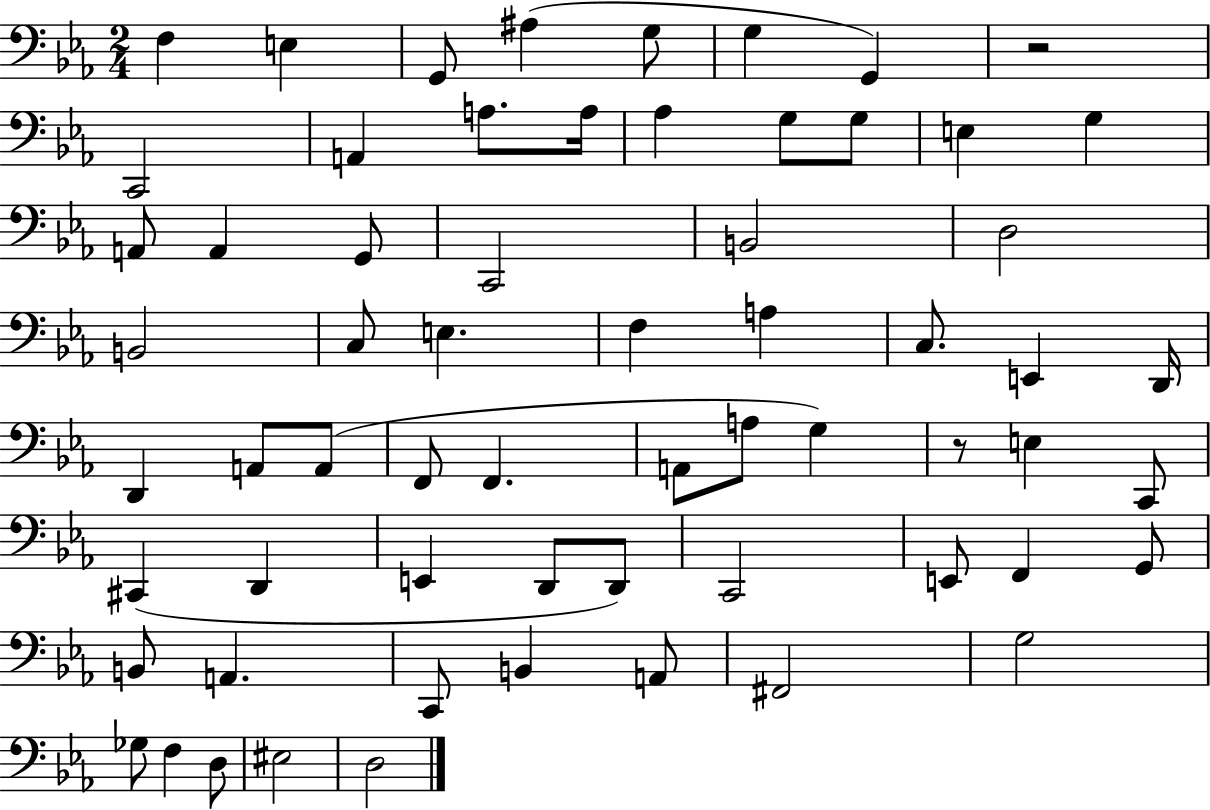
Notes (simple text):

F3/q E3/q G2/e A#3/q G3/e G3/q G2/q R/h C2/h A2/q A3/e. A3/s Ab3/q G3/e G3/e E3/q G3/q A2/e A2/q G2/e C2/h B2/h D3/h B2/h C3/e E3/q. F3/q A3/q C3/e. E2/q D2/s D2/q A2/e A2/e F2/e F2/q. A2/e A3/e G3/q R/e E3/q C2/e C#2/q D2/q E2/q D2/e D2/e C2/h E2/e F2/q G2/e B2/e A2/q. C2/e B2/q A2/e F#2/h G3/h Gb3/e F3/q D3/e E#3/h D3/h